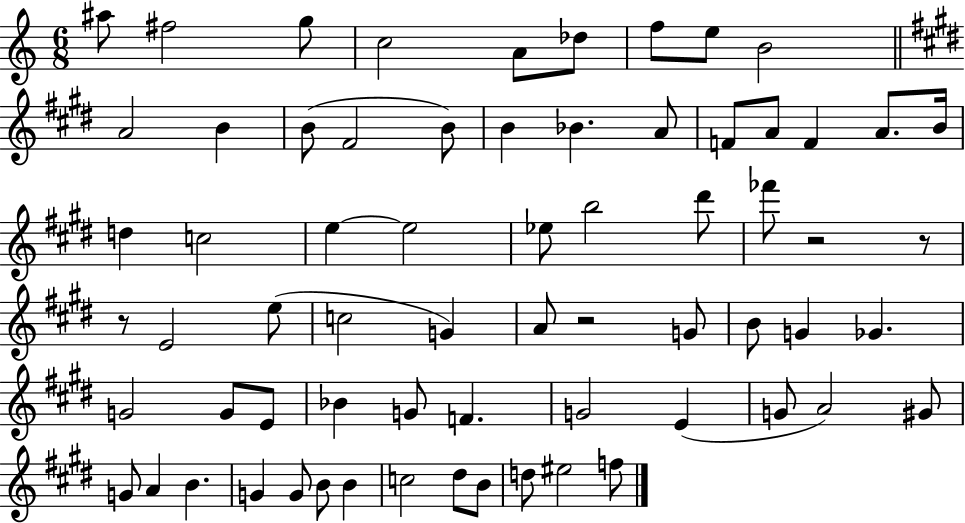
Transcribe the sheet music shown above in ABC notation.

X:1
T:
M:6/8
L:1/8
K:C
^a ^f4 g | c4 A _d | f e B4 ||
K:E
A4 B2 | (B F4 B) | B2 _B3 A | =F A =F2 A3/2 B/2 |
=d2 =c4 | e2- e4 | _e b4 d' | _f' z4 z |
z E4 (e | =c4 =G2) | A z4 =G | B =G2 _G3 |
=G4 =G E | _B2 =G =F3 | =G4 (E2 | =G A4) ^G |
=G A2 B3 | =G2 =G B B2 | =c4 d B | =d ^e4 =f |]